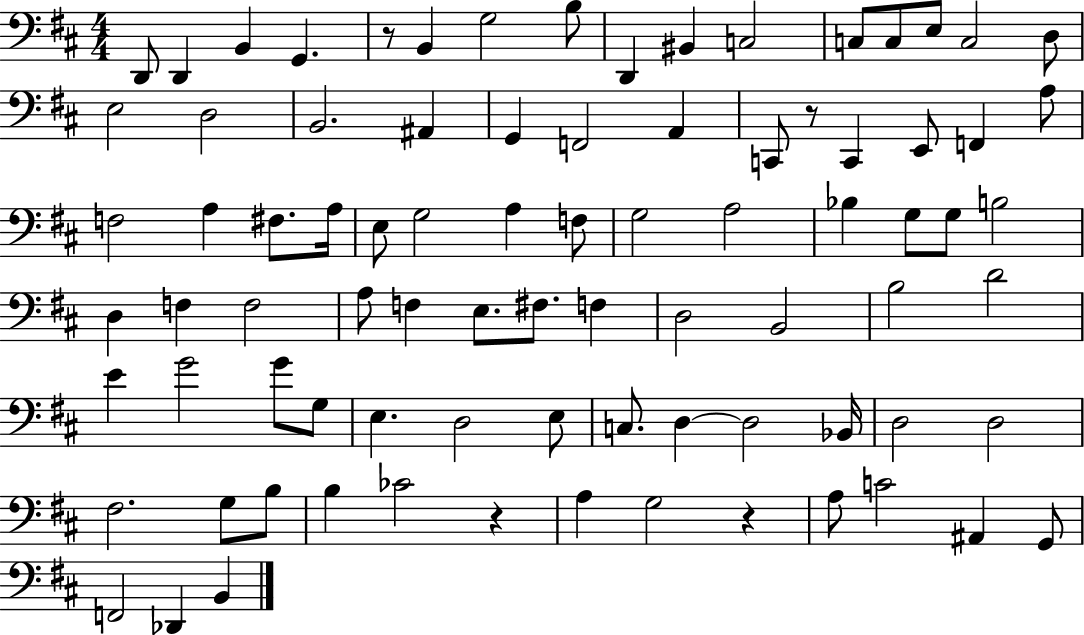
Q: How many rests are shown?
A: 4